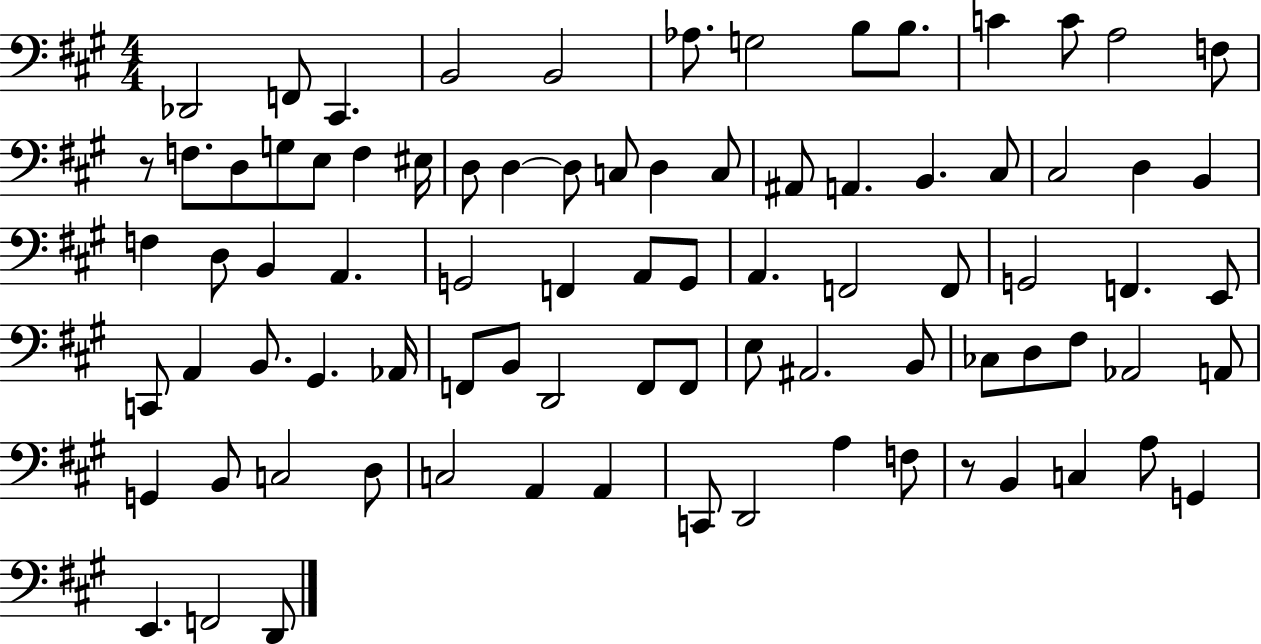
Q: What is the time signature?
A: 4/4